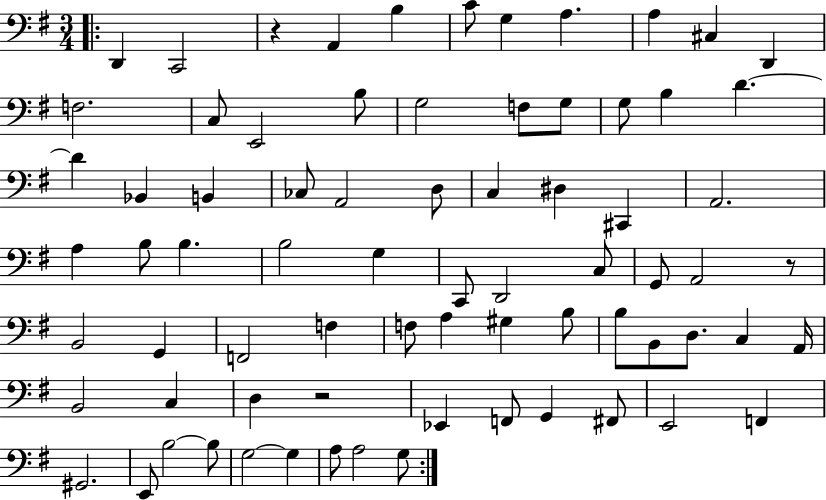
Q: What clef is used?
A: bass